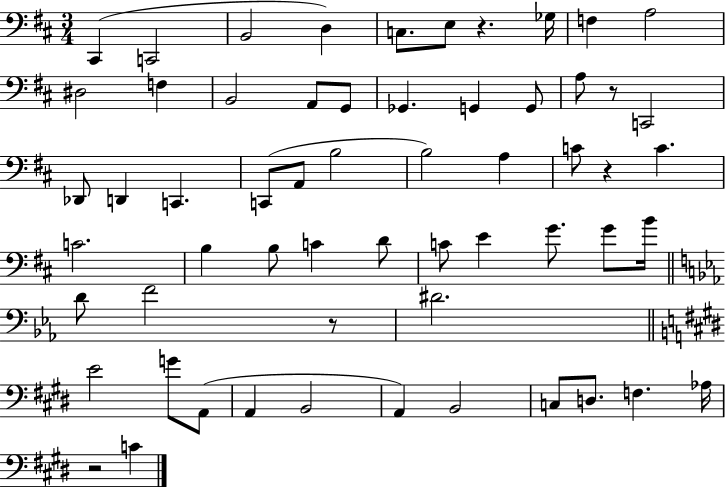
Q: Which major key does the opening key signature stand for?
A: D major